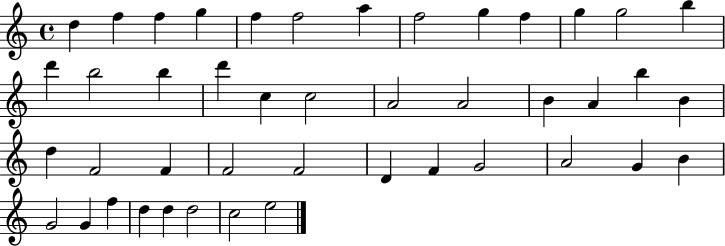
D5/q F5/q F5/q G5/q F5/q F5/h A5/q F5/h G5/q F5/q G5/q G5/h B5/q D6/q B5/h B5/q D6/q C5/q C5/h A4/h A4/h B4/q A4/q B5/q B4/q D5/q F4/h F4/q F4/h F4/h D4/q F4/q G4/h A4/h G4/q B4/q G4/h G4/q F5/q D5/q D5/q D5/h C5/h E5/h